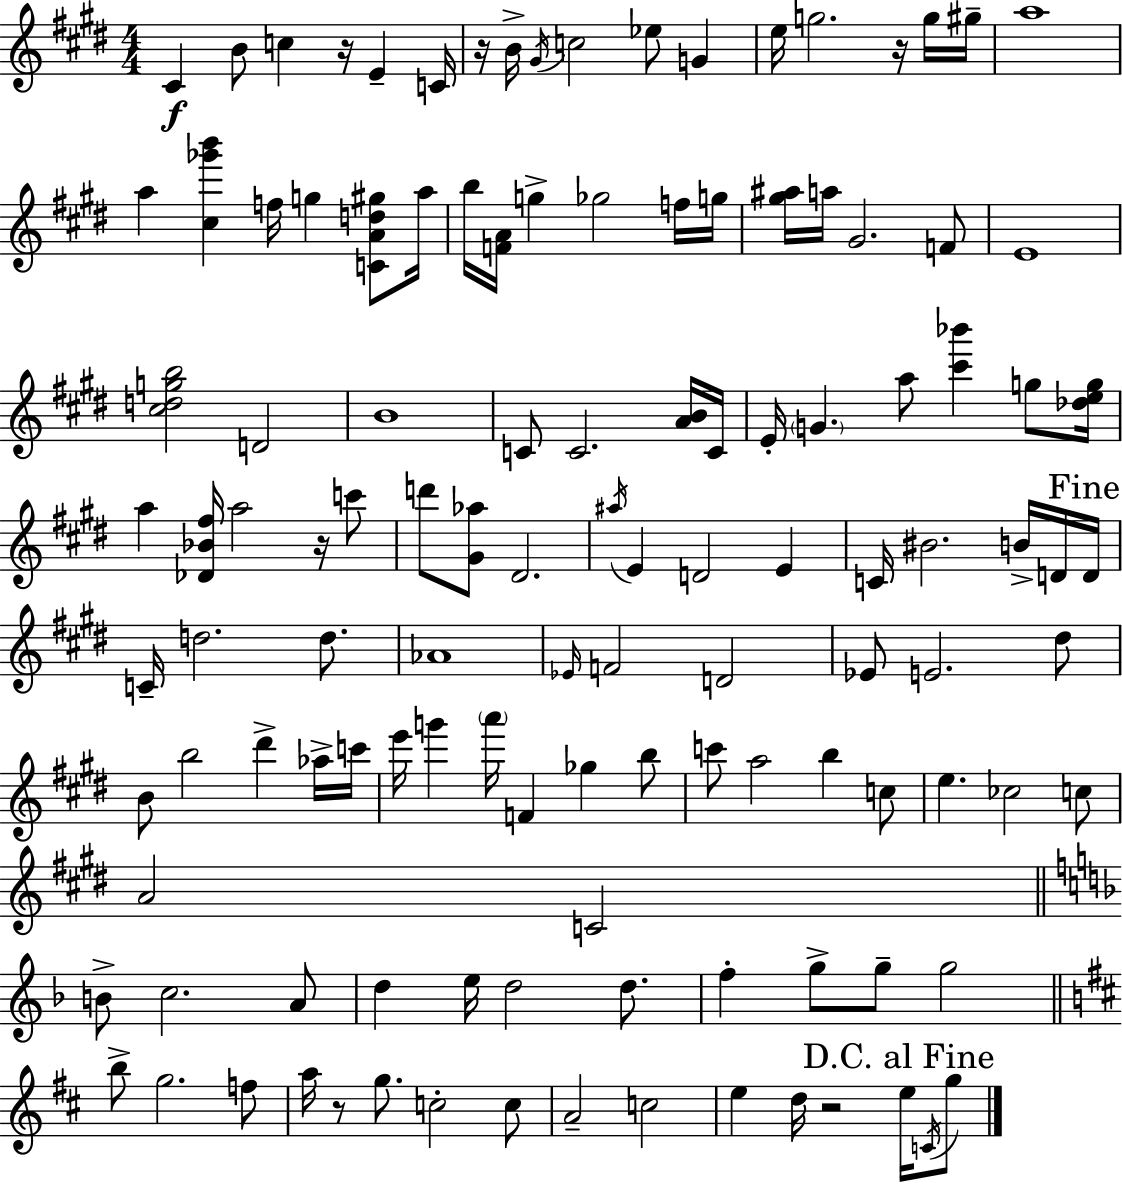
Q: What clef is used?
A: treble